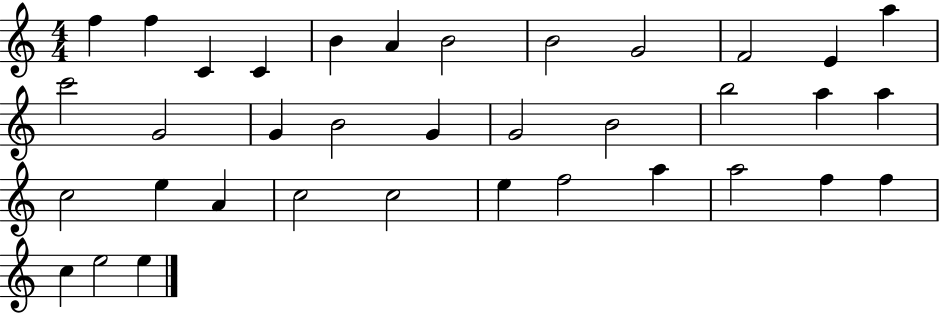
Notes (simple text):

F5/q F5/q C4/q C4/q B4/q A4/q B4/h B4/h G4/h F4/h E4/q A5/q C6/h G4/h G4/q B4/h G4/q G4/h B4/h B5/h A5/q A5/q C5/h E5/q A4/q C5/h C5/h E5/q F5/h A5/q A5/h F5/q F5/q C5/q E5/h E5/q